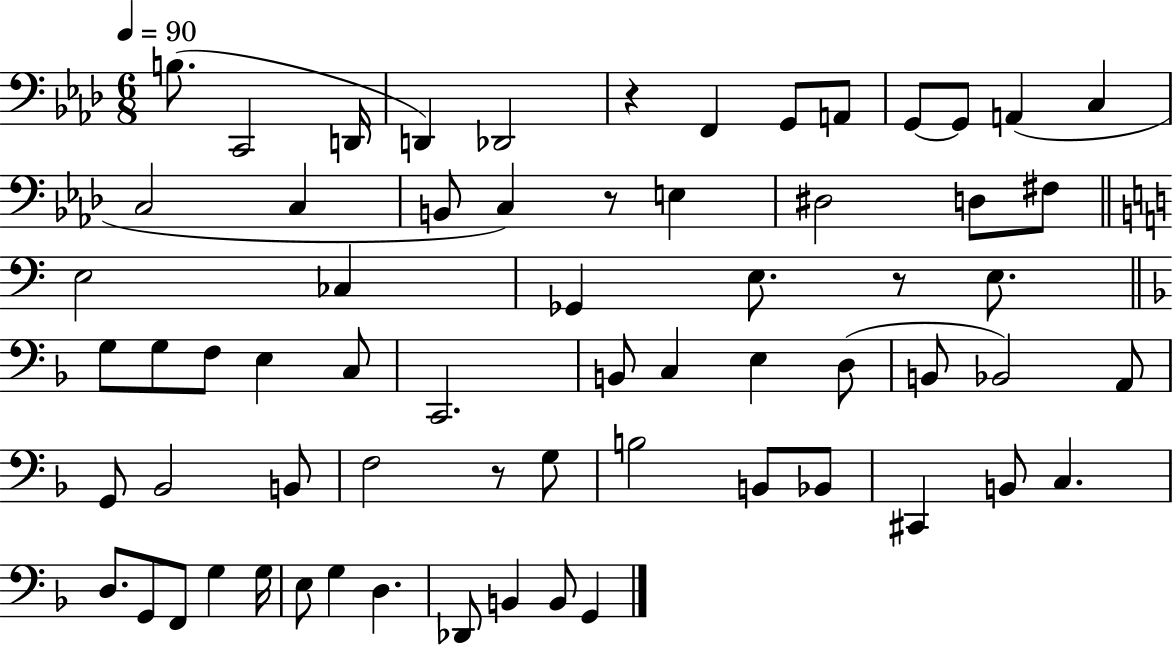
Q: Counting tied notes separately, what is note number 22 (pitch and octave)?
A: Cb3